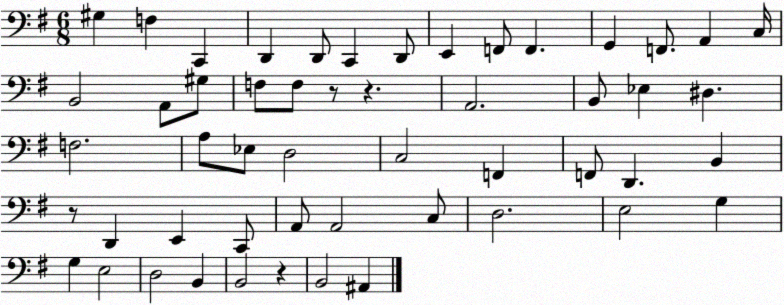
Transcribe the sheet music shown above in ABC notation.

X:1
T:
M:6/8
L:1/8
K:G clef=bass
^G,2 =F,2 C,,2 | D,,2 D,, C,,2 D,, | E,,2 =F,, =F,,3 | G,,2 =F,,3/2 A,,2 C,/2 |
B,,4 A,, ^G, | =F, =F, z z3 | A,,6 | B,, _E,2 ^D,3 |
=F,6 | A, _E, D,4 | C,4 =F,,2 | =F,, D,,3 B,,2 |
z D,,2 E,,2 C,, | A,, A,,4 C, | D,6 | E,4 G,2 |
G,2 E,4 | D,4 B,,2 | B,,4 z2 | B,,4 ^A,,2 |]